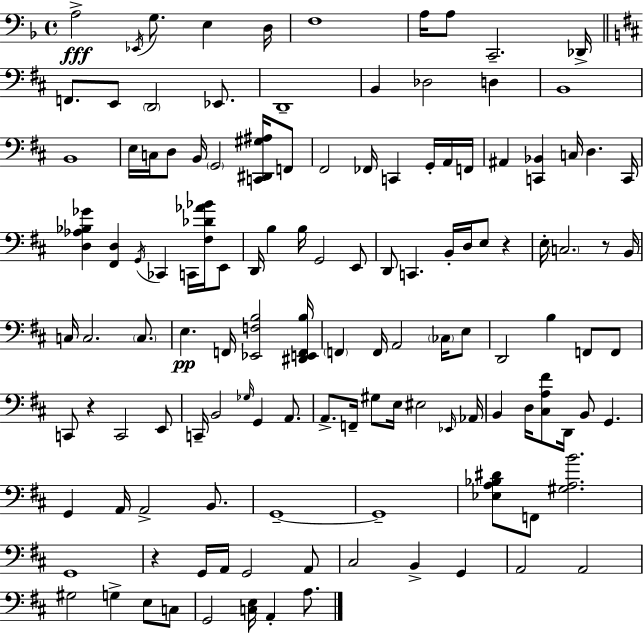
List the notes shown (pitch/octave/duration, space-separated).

A3/h {Eb2/s} G3/e. E3/q D3/s F3/w A3/s A3/e C2/h. Db2/s F2/e. E2/e D2/h Eb2/e. D2/w B2/q Db3/h D3/q B2/w B2/w E3/s C3/s D3/e B2/s G2/h [C2,D#2,G#3,A#3]/s F2/e F#2/h Fb2/s C2/q G2/s A2/s F2/s A#2/q [C2,Bb2]/q C3/s D3/q. C2/s [D3,Ab3,Bb3,Gb4]/q [F#2,D3]/q {G2/s} Cb2/q C2/s [F#3,Db4,Ab4,Bb4]/s E2/e D2/s B3/q B3/s G2/h E2/e D2/e C2/q. B2/s D3/s E3/e R/q E3/s C3/h. R/e B2/s C3/s C3/h. C3/e. E3/q. F2/s [Eb2,F3,B3]/h [D#2,E2,F2,B3]/s F2/q F2/s A2/h Cb3/s E3/e D2/h B3/q F2/e F2/e C2/e R/q C2/h E2/e C2/s B2/h {Gb3/s} G2/q A2/e. A2/e. F2/s G#3/e E3/s E#3/h {Eb2/s} Ab2/s B2/q D3/s [C#3,A3,F#4]/e D2/s B2/e G2/q. G2/q A2/s A2/h B2/e. G2/w G2/w [Eb3,A3,Bb3,D#4]/e F2/e [G#3,A3,B4]/h. G2/w R/q G2/s A2/s G2/h A2/e C#3/h B2/q G2/q A2/h A2/h G#3/h G3/q E3/e C3/e G2/h [C3,E3]/s A2/q A3/e.